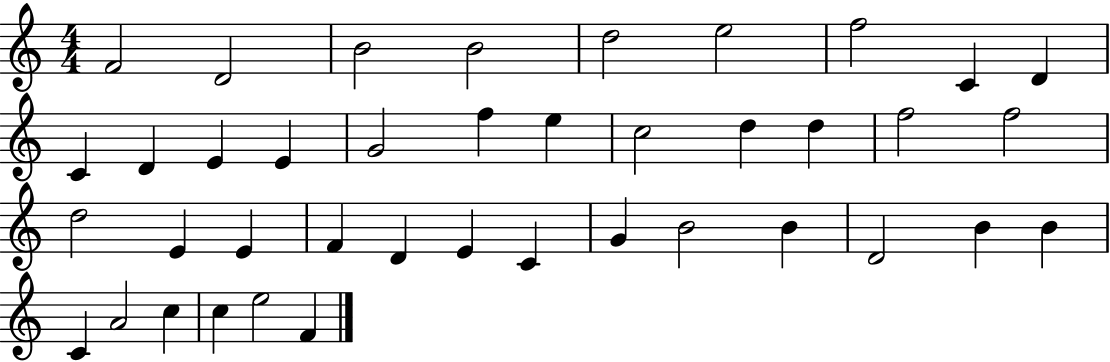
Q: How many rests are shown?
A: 0